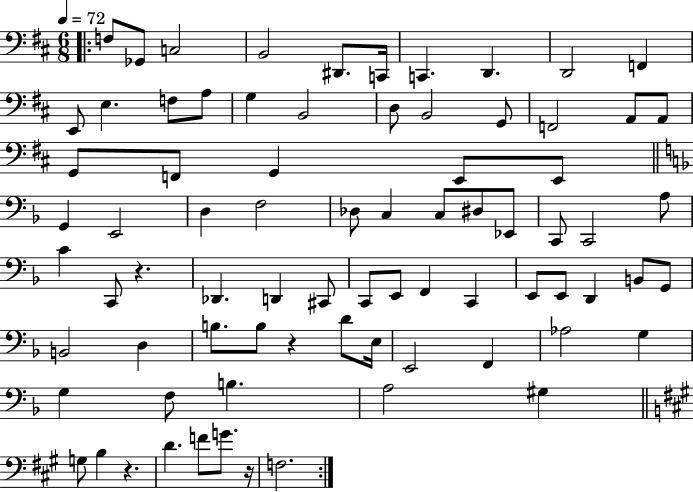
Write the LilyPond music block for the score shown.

{
  \clef bass
  \numericTimeSignature
  \time 6/8
  \key d \major
  \tempo 4 = 72
  \repeat volta 2 { \bar ".|:" f8 ges,8 c2 | b,2 dis,8. c,16 | c,4. d,4. | d,2 f,4 | \break e,8 e4. f8 a8 | g4 b,2 | d8 b,2 g,8 | f,2 a,8 a,8 | \break g,8 f,8 g,4 e,8 e,8 | \bar "||" \break \key f \major g,4 e,2 | d4 f2 | des8 c4 c8 dis8 ees,8 | c,8 c,2 a8 | \break c'4 c,8 r4. | des,4. d,4 cis,8 | c,8 e,8 f,4 c,4 | e,8 e,8 d,4 b,8 g,8 | \break b,2 d4 | b8. b8 r4 d'8 e16 | e,2 f,4 | aes2 g4 | \break g4 f8 b4. | a2 gis4 | \bar "||" \break \key a \major g8 b4 r4. | d'4. f'8 g'8. r16 | f2. | }
}